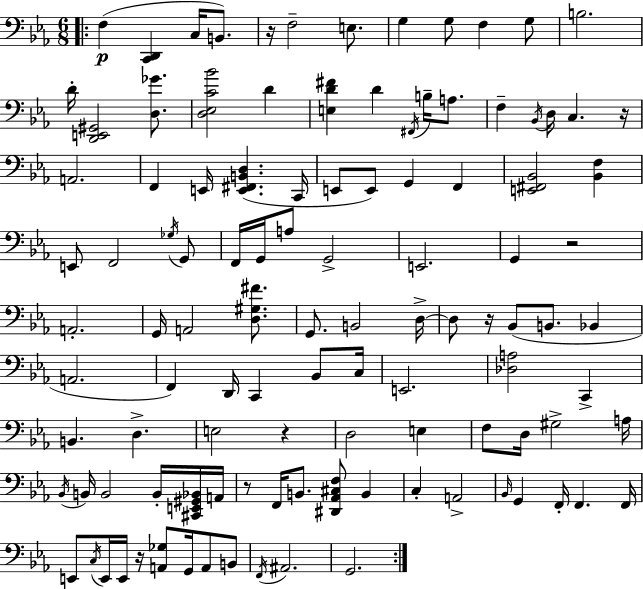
X:1
T:
M:6/8
L:1/8
K:Eb clef=bass
|: (!p!F,2 [C,,D,,]2 C,/2 =B,,3/2) | z/2 !tenuto!F,4 =E,3/2 | G,2 G, F,2 G, | =B,6 |
.D/2 [D,,=E,,^G,,]4 [D,_G]3/2 | [D,E,CB]4 D2 | [=E,D^F]2 D2 {/^F,,/2} !tenuto!=B,/2 =A,3/2 | !tenuto!F,2 {/B,,/2} D,/2 C,3 z/2 |
=A,,6 | F,,2 =E,,/2 ([=E,,^F,,=B,,D,]3 C,,/2 | =E,, =E,,) G,,2 F,,2 | [=E,,^F,,B,,]4 [B,,=F,]2 |
=E,, F,,4 {/_G,/2} =G,, | F,,/2 G,,/2 =A, !accent!G,,4 | =E,,6 | G,,2 z4 |
.=A,,6 | G,,/2 =A,,4 [D,^G,^F]3/2 | G,,3/2 =B,,4 !accent!D,/2- | D, z/2 (B,, =B,,3/2 _B,,2 |
=A,,6 | F,,2) D,,/2 C,,2 B,, C,/2 | =E,,6 | [_D,=A,]4 !accent!C,,2 |
=B,,3 !accent!D,3 | =E,4 z2 | D,4 =E,2 | F, D,/2 !accent!^G,4 =A,/2 |
{/B,,/2} =B,,/2 =B,,4 .=B,,/2 [^C,,=E,,^G,,_B,,]/2 =A,,/2 | z F,,/2 =B,,3/2 [^D,,A,,^C,F,] =B,,2 | .C,2 !accent!=A,,4 | {B,,/2} G,,2 .F,,/2 F,,3 F,,/2 |
=E,, {/C,/2} =E,,/2 =E,,/2 z/2 [=A,,_G,] =G,,/2 =A,, =B,, | {/F,,/2} ^A,,6 | G,,6 :|